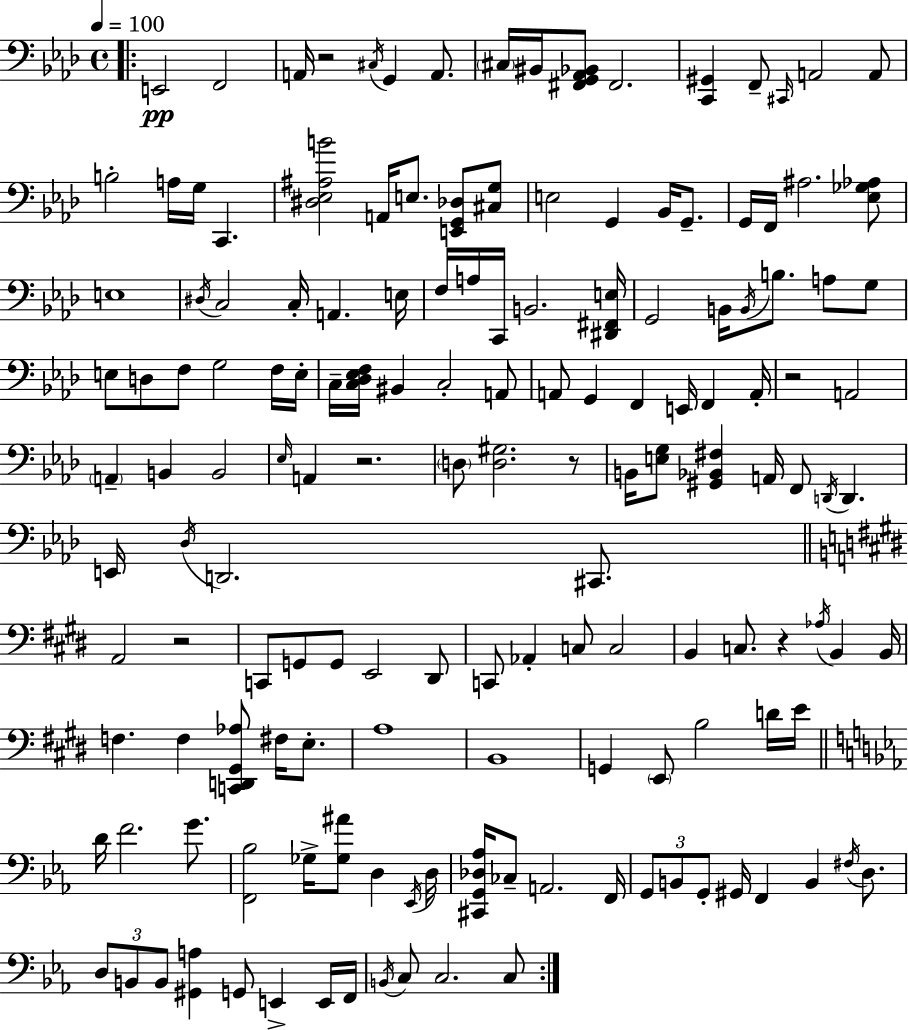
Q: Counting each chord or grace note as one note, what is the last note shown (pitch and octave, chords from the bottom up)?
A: C3